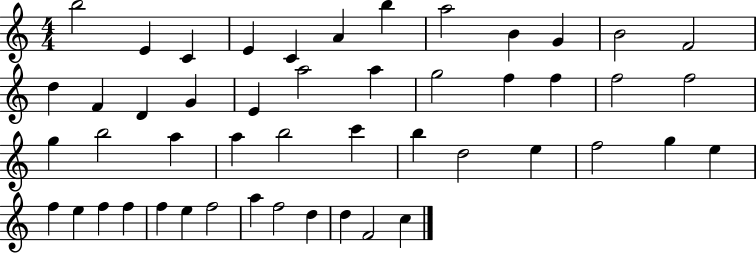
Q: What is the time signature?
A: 4/4